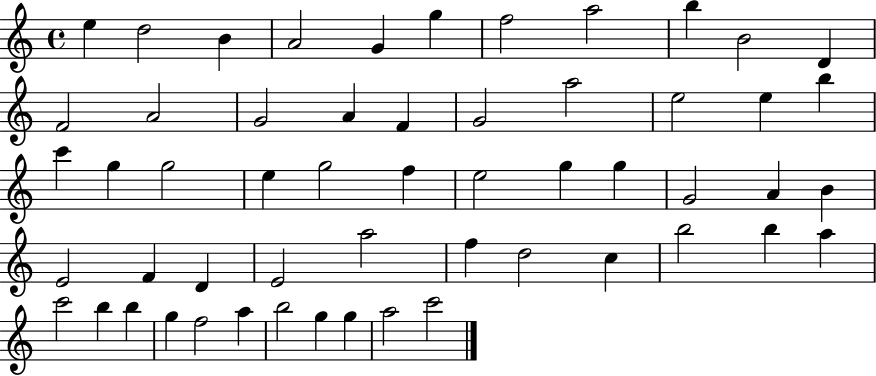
X:1
T:
M:C
L:1/8
K:C
e2 d4 B2 | A4 G2 g2 | f4 a4 | b2 B4 D2 |
F4 A4 | G4 A2 F2 | G4 a4 | e4 e2 b2 |
c'2 g2 g4 | e2 g4 f2 | e4 g2 g2 | G4 A2 B2 |
E4 F2 D2 | E4 a4 | f2 d4 c2 | b4 b2 a2 |
c'4 b2 b2 | g2 f4 a2 | b4 g2 g2 | a4 c'4 |]